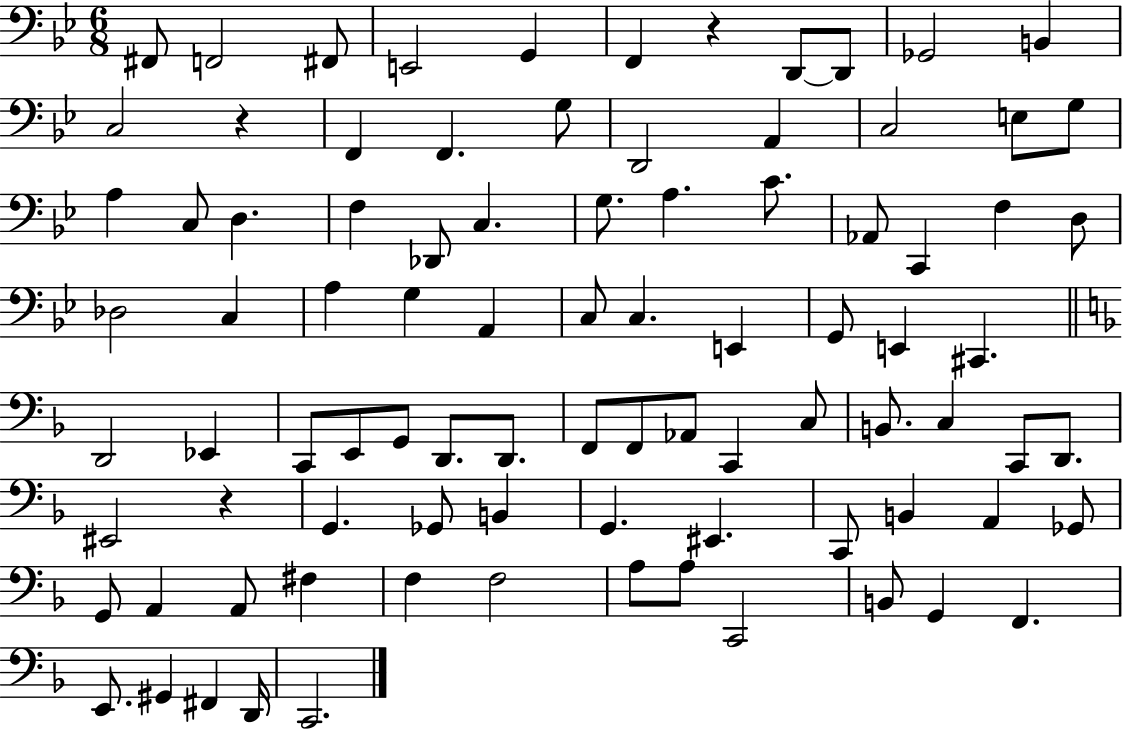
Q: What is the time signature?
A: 6/8